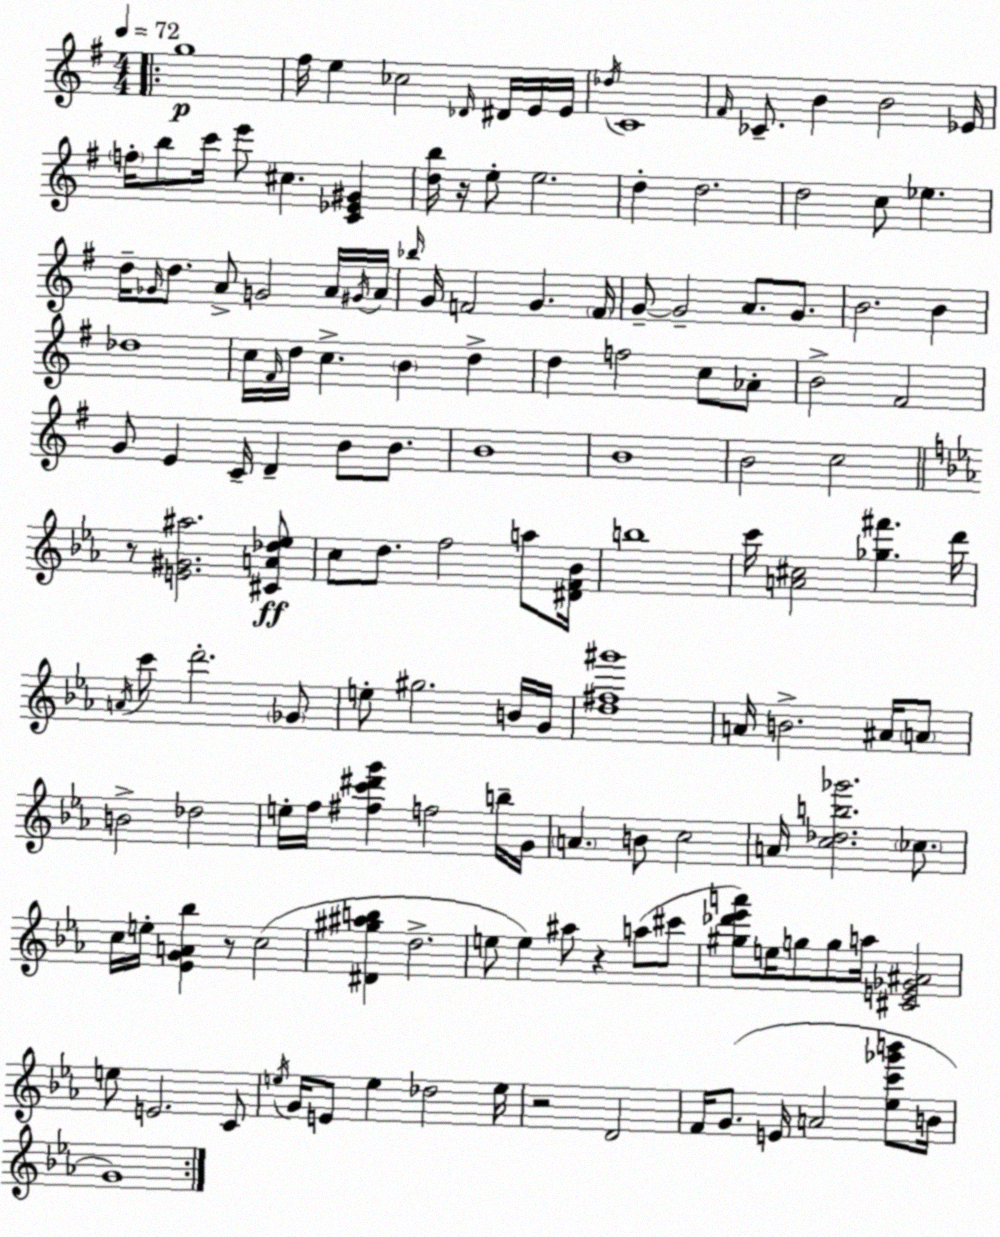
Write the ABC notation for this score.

X:1
T:
M:4/4
L:1/8
Q:1/4=72
K:Em
|: !p!g8 | f/2 e2 _c4 {_D/2} ^D/2 E/2 E/2 | {/_d/2} C8 | {F/2} !tenuto!_C3/2 B2 B4 _E/2 |
.=f/2 b c'/2 e' ^c3 [=C_E^G]2 | [db]/2 z/2 .e e6 | .d2 d6 | d4 c _e3 |
!tenuto!d/2 {_G/2} d3/2 !accent!A =G4 A/2 {/^G/2} A/2 | {_b/2} G/2 =F4 G3 =F/2 | !tenuto!G- !tenuto!G4 A3/2 G3/2 | B6 B2 |
_d8 | c/2 {F/2} d/2 !accent!c3 B2 !accent!d2 | d2 =f4 c ._A | !accent!B4 F4 |
G E2 !tenuto!C/2 !tenuto!D2 B B3/2 | B8 | B8 | B4 c4 ||
K:Cm
z [=E^G^a]6 !ff![^C=A_d_e] | c d3/2 f4 =a [^DFB]/2 | =b8 | c'/2 [=A^c]4 [_g^f']3 d'/2 |
{/=A/2} c' .d'6 _G | .=e ^g6 =B/2 =G/2 | [d^f^g']8 | =A/2 !accent!=B6 ^A/2 =A |
!accent!=B4 _d4 | .=e/2 f/2 [^fc'^d'g']2 =f4 !tenuto!=b/2 G/2 | =A3 =B c4 | =A/2 [c_d=b_g']6 _c3/2 |
c/2 .=e/2 [_EG=Ab]2 z (c4 | [^D^g^a=b]2 !accent!=d6 | =e =e2) ^a z2 (=a ^c' | [^g_d'e'=a']) =e/2 =g =g =a/2 [^C=E_G^A]4 |
=e =E6 C | {/=e/2} G/2 =E =e2 _d4 =e/2 | z4 D4 | F/2 (G3/2 =E/2 =A4 [_ec'_g'=b'] =B/2 |
G8) :|